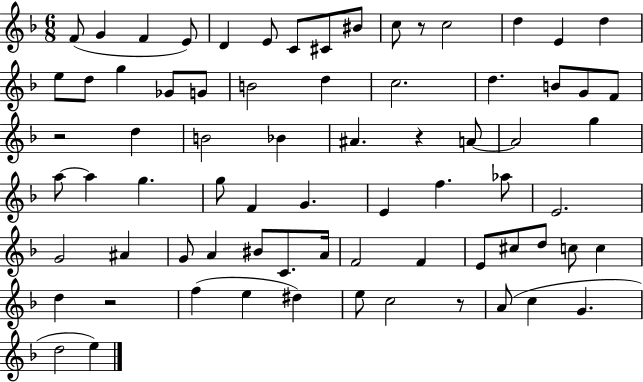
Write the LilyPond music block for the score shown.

{
  \clef treble
  \numericTimeSignature
  \time 6/8
  \key f \major
  f'8( g'4 f'4 e'8) | d'4 e'8 c'8 cis'8 bis'8 | c''8 r8 c''2 | d''4 e'4 d''4 | \break e''8 d''8 g''4 ges'8 g'8 | b'2 d''4 | c''2. | d''4. b'8 g'8 f'8 | \break r2 d''4 | b'2 bes'4 | ais'4. r4 a'8~ | a'2 g''4 | \break a''8~ a''4 g''4. | g''8 f'4 g'4. | e'4 f''4. aes''8 | e'2. | \break g'2 ais'4 | g'8 a'4 bis'8 c'8. a'16 | f'2 f'4 | e'8 cis''8 d''8 c''8 c''4 | \break d''4 r2 | f''4( e''4 dis''4) | e''8 c''2 r8 | a'8( c''4 g'4. | \break d''2 e''4) | \bar "|."
}